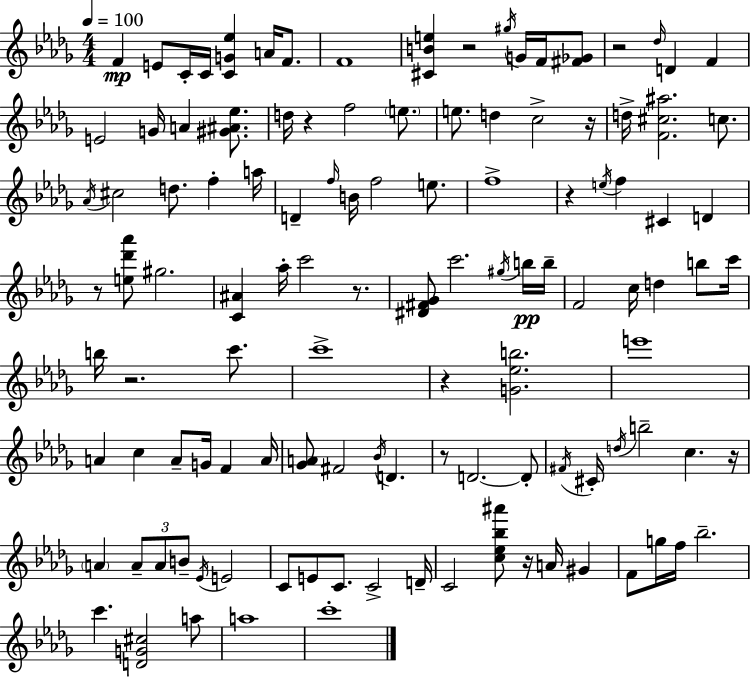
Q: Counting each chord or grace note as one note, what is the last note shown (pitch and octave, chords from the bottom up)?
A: C6